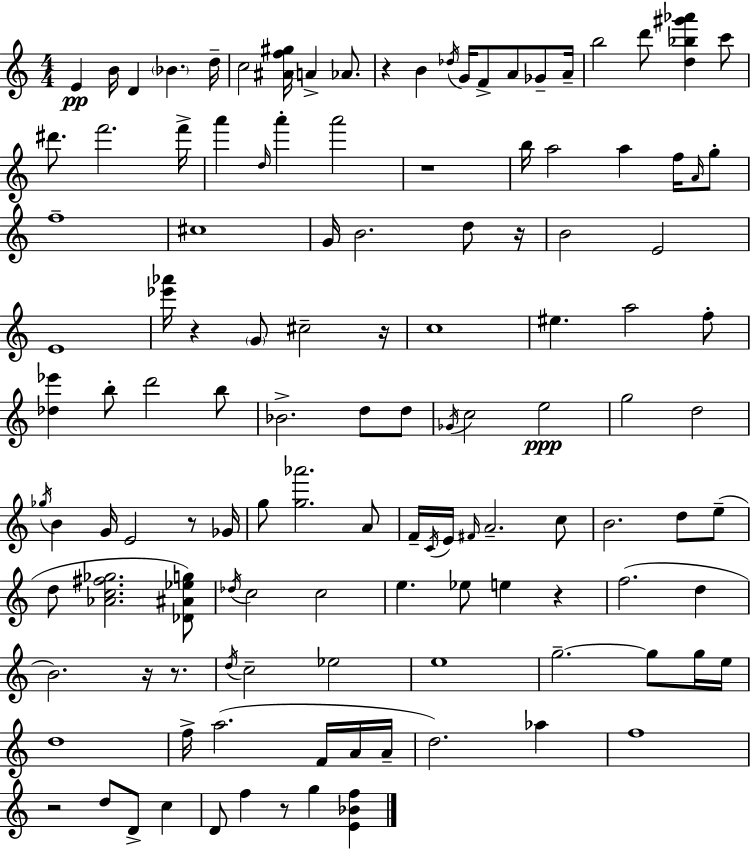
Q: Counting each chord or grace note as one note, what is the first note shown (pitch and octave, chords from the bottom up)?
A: E4